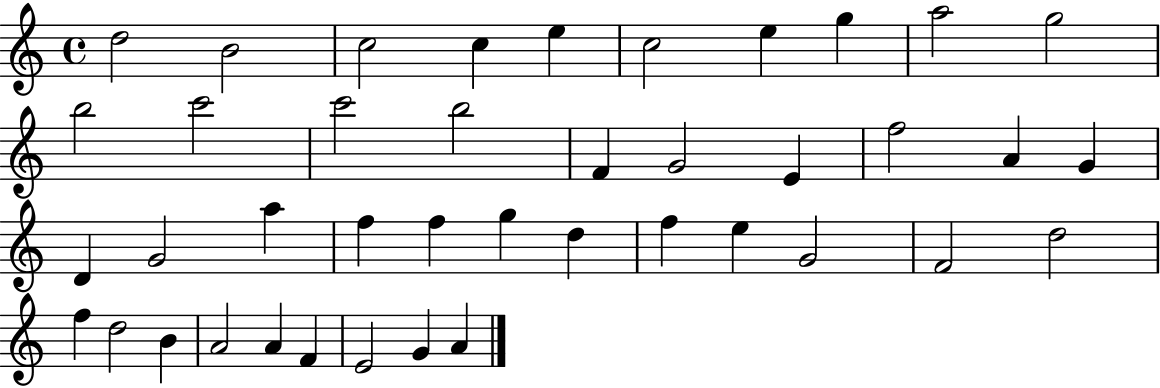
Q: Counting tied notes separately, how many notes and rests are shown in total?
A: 41